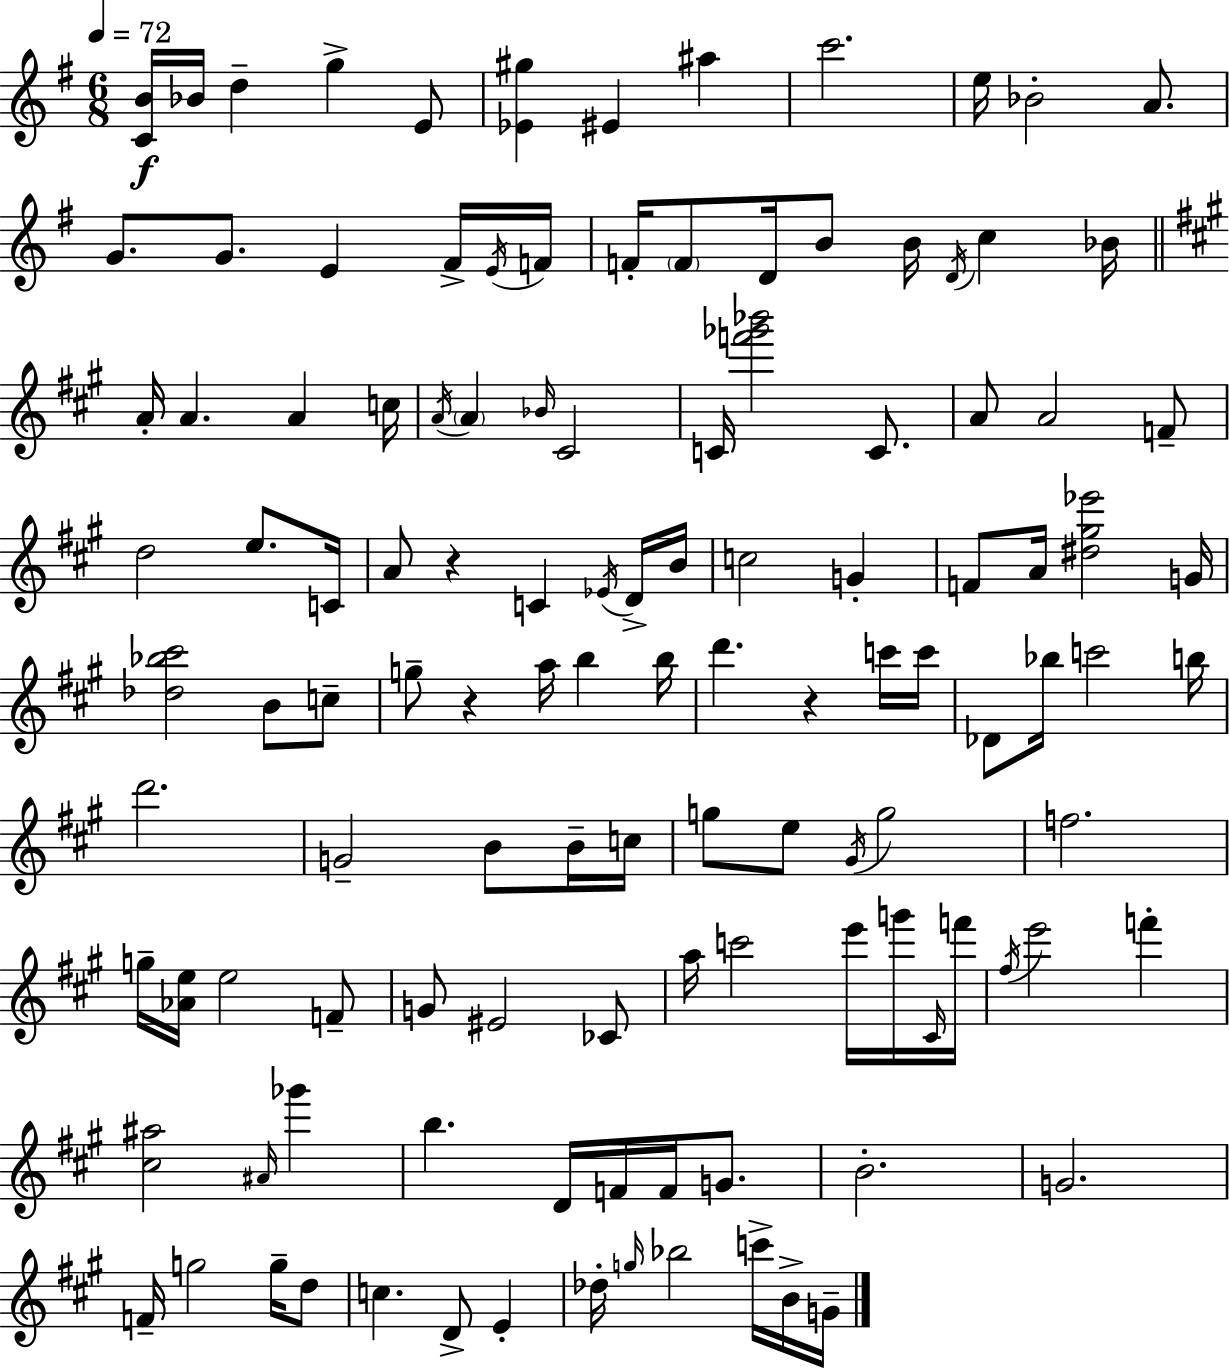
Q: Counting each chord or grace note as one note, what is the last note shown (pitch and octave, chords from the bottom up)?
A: G4